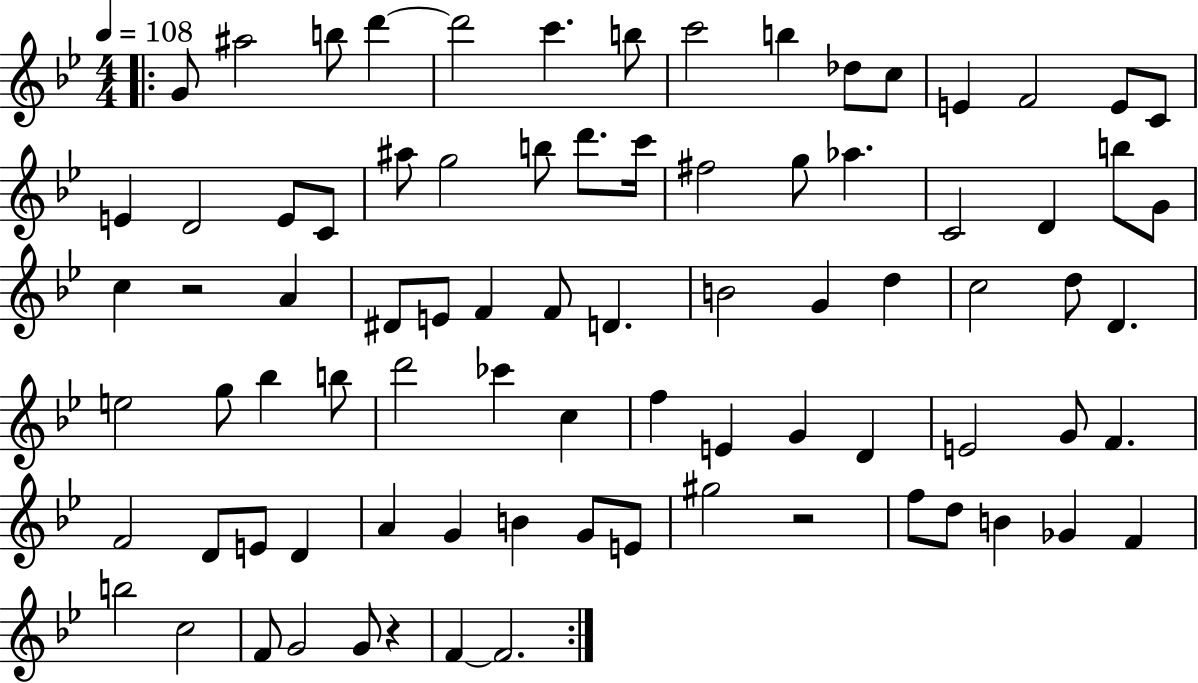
G4/e A#5/h B5/e D6/q D6/h C6/q. B5/e C6/h B5/q Db5/e C5/e E4/q F4/h E4/e C4/e E4/q D4/h E4/e C4/e A#5/e G5/h B5/e D6/e. C6/s F#5/h G5/e Ab5/q. C4/h D4/q B5/e G4/e C5/q R/h A4/q D#4/e E4/e F4/q F4/e D4/q. B4/h G4/q D5/q C5/h D5/e D4/q. E5/h G5/e Bb5/q B5/e D6/h Cb6/q C5/q F5/q E4/q G4/q D4/q E4/h G4/e F4/q. F4/h D4/e E4/e D4/q A4/q G4/q B4/q G4/e E4/e G#5/h R/h F5/e D5/e B4/q Gb4/q F4/q B5/h C5/h F4/e G4/h G4/e R/q F4/q F4/h.